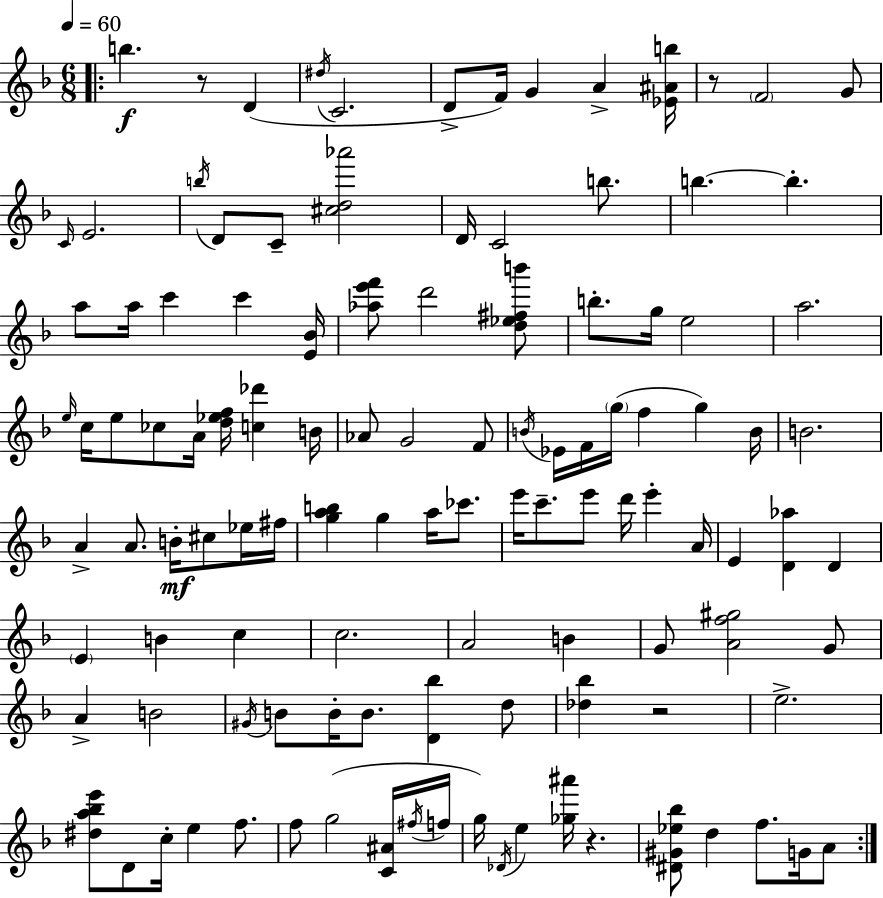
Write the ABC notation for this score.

X:1
T:
M:6/8
L:1/8
Q:1/4=60
K:Dm
|: !f!=b3 z (D2 | {/^d/2} C6 | !accent!D F/2) G2 !accent!A2 [_E^A=b]/2 | z F4 G |
{C/2} E6 | {/=b/2} D !tenuto!C [^cd_a']4 | D/2 C4 =b3/2 | =b3- .=b3 |
a a/2 c'2 c'2 [EB]/2 | [_ae'f'] d'4 [d_e^f=b'] | .=b3/2 g/2 e4 | a6 |
{e/2} c/2 e _c A/2 [d_ef]/2 [=c_d']2 =B/2 | _A G4 F | {/=B/2} _E/2 F/2 (g/2 f2 g2) =B/2 | =B6 |
!accent!A2 A3/2 !mf!.=B/2 ^c _e/2 ^f/2 | [ga=b]2 g2 a/2 _c'3/2 | e'/2 !tenuto!c'3/2 e' d'/2 .e'2 A/2 | E2 [D_a]2 D2 |
E2 =B2 c2 | c6 | A4 =B2 | G [Af^g]4 =G |
!accent!A2 =B4 | {/^G/2} =B .=B/2 =B3/2 [D_b]2 d | [_db]2 z4 | !accent!e6 |
[^dabe'] =D .c/2 e2 f3/2 | f (g4 [C^A]/2 {/^f/2} =f/2 | g/2) {/_D/2} e2 [_g^a']/2 z3 | [^D^G_eb] =d2 f3/2 =G/2 A :|